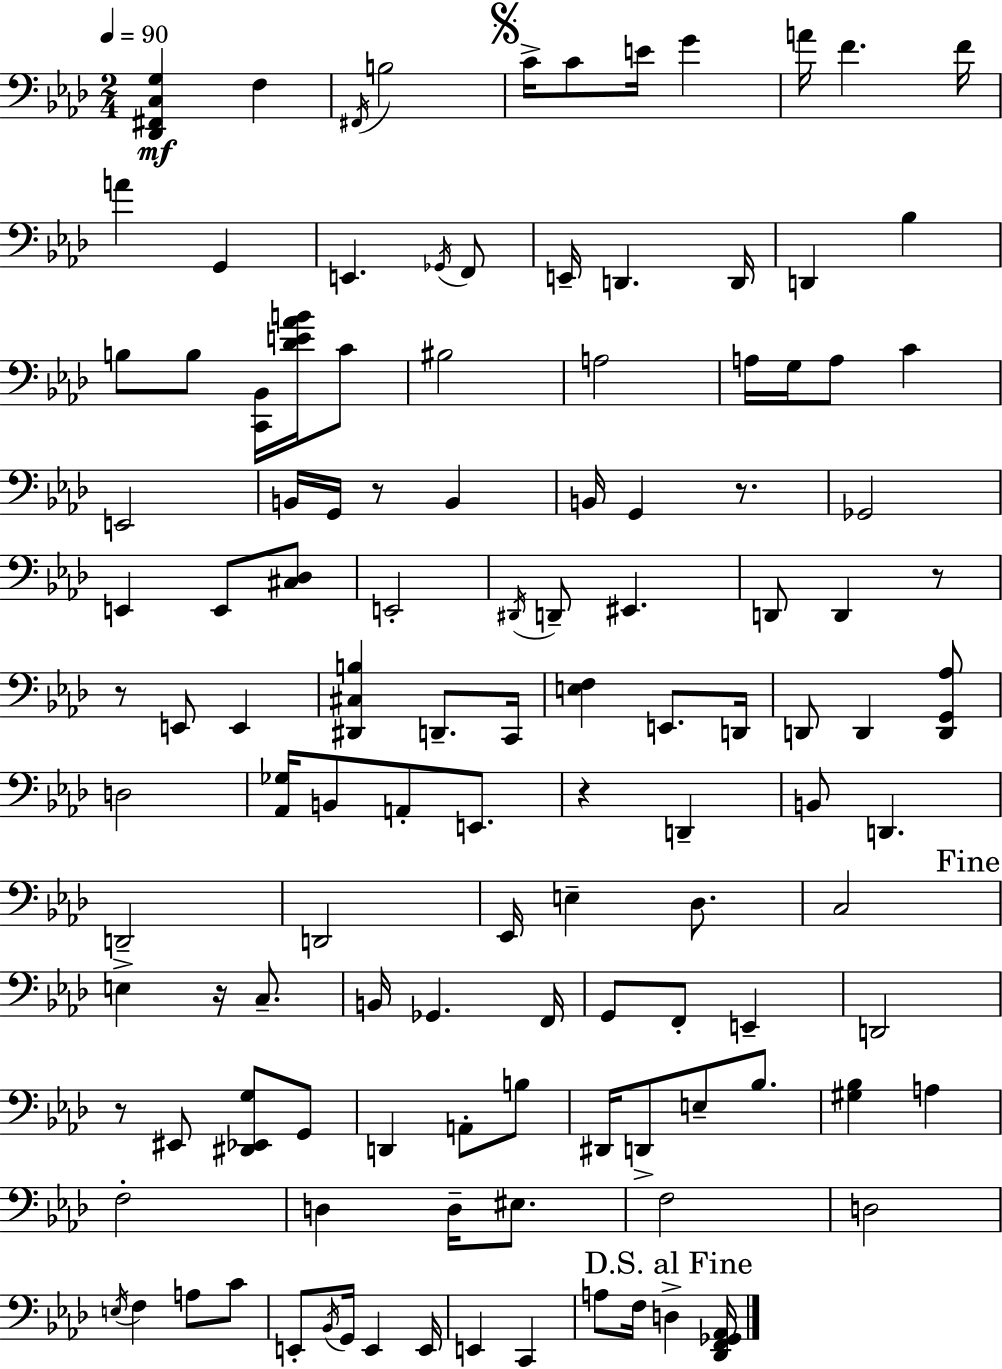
[Db2,F#2,C3,G3]/q F3/q {F#2/s} B3/h C4/s C4/e E4/s G4/q A4/s F4/q. F4/s A4/q G2/q E2/q. {Gb2/s} F2/e E2/s D2/q. D2/s D2/q Bb3/q B3/e B3/e [C2,Bb2]/s [Db4,E4,Ab4,B4]/s C4/e B#3/h A3/h A3/s G3/s A3/e C4/q E2/h B2/s G2/s R/e B2/q B2/s G2/q R/e. Gb2/h E2/q E2/e [C#3,Db3]/e E2/h {D#2/s} D2/e E#2/q. D2/e D2/q R/e R/e E2/e E2/q [D#2,C#3,B3]/q D2/e. C2/s [E3,F3]/q E2/e. D2/s D2/e D2/q [D2,G2,Ab3]/e D3/h [Ab2,Gb3]/s B2/e A2/e E2/e. R/q D2/q B2/e D2/q. D2/h D2/h Eb2/s E3/q Db3/e. C3/h E3/q R/s C3/e. B2/s Gb2/q. F2/s G2/e F2/e E2/q D2/h R/e E#2/e [D#2,Eb2,G3]/e G2/e D2/q A2/e B3/e D#2/s D2/e E3/e Bb3/e. [G#3,Bb3]/q A3/q F3/h D3/q D3/s E#3/e. F3/h D3/h {E3/s} F3/q A3/e C4/e E2/e {Bb2/s} G2/s E2/q E2/s E2/q C2/q A3/e F3/s D3/q [Db2,F2,Gb2,Ab2]/s